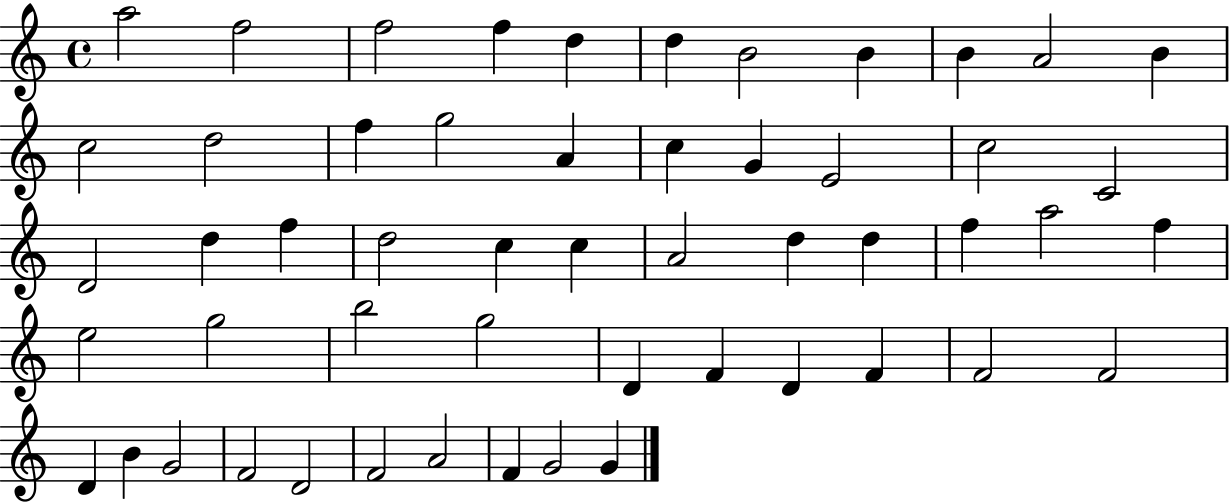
A5/h F5/h F5/h F5/q D5/q D5/q B4/h B4/q B4/q A4/h B4/q C5/h D5/h F5/q G5/h A4/q C5/q G4/q E4/h C5/h C4/h D4/h D5/q F5/q D5/h C5/q C5/q A4/h D5/q D5/q F5/q A5/h F5/q E5/h G5/h B5/h G5/h D4/q F4/q D4/q F4/q F4/h F4/h D4/q B4/q G4/h F4/h D4/h F4/h A4/h F4/q G4/h G4/q